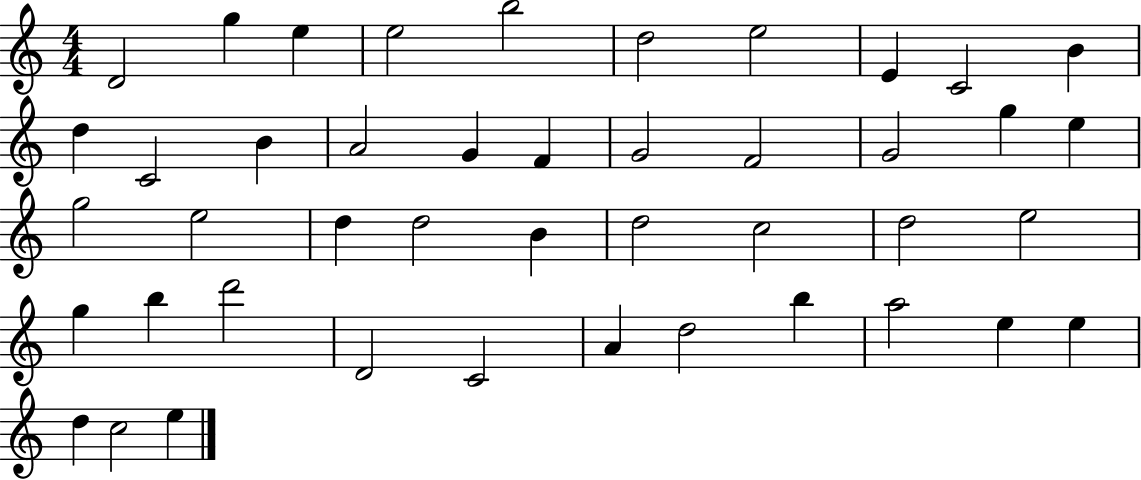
X:1
T:
M:4/4
L:1/8
K:C
D4 g2 e2 | e4 b4 | d4 e4 | E2 C4 B2 |
d2 C4 B2 | A4 G2 F2 | G4 F4 | G4 g2 e2 |
g4 e4 | d2 d4 B2 | d4 c4 | d4 e4 |
g2 b2 d'4 | D4 C4 | A2 d4 b2 | a4 e2 e2 |
d2 c4 e2 |]